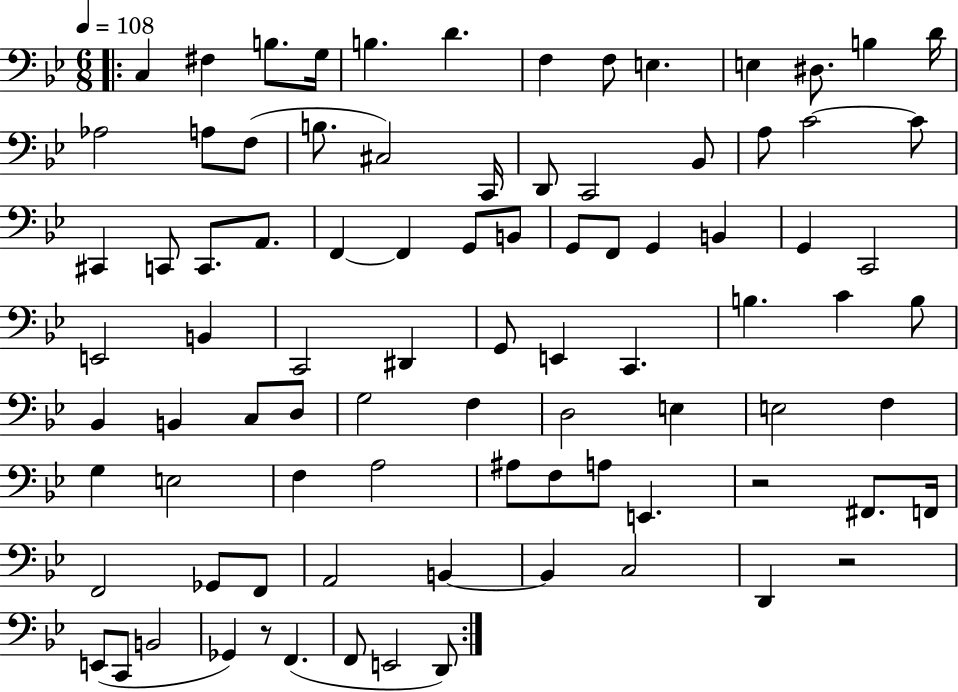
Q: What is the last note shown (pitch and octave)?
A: D2